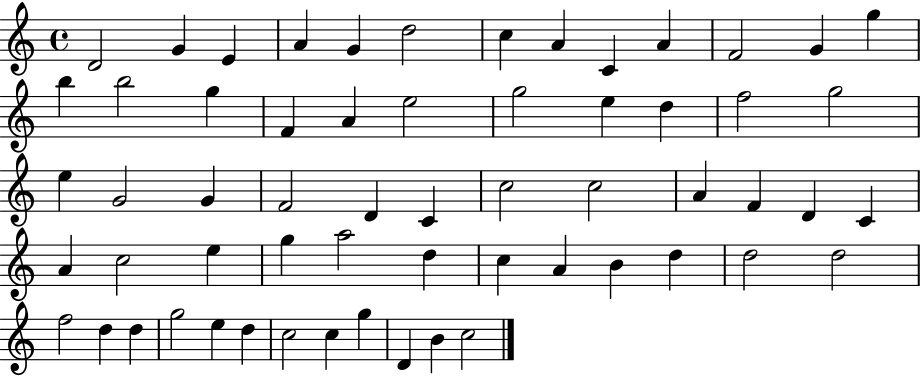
{
  \clef treble
  \time 4/4
  \defaultTimeSignature
  \key c \major
  d'2 g'4 e'4 | a'4 g'4 d''2 | c''4 a'4 c'4 a'4 | f'2 g'4 g''4 | \break b''4 b''2 g''4 | f'4 a'4 e''2 | g''2 e''4 d''4 | f''2 g''2 | \break e''4 g'2 g'4 | f'2 d'4 c'4 | c''2 c''2 | a'4 f'4 d'4 c'4 | \break a'4 c''2 e''4 | g''4 a''2 d''4 | c''4 a'4 b'4 d''4 | d''2 d''2 | \break f''2 d''4 d''4 | g''2 e''4 d''4 | c''2 c''4 g''4 | d'4 b'4 c''2 | \break \bar "|."
}